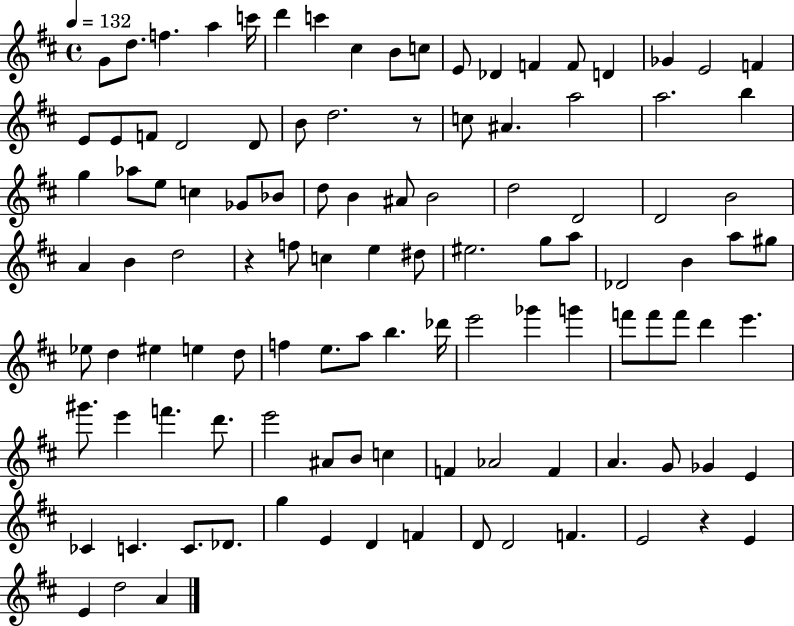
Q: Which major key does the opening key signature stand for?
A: D major